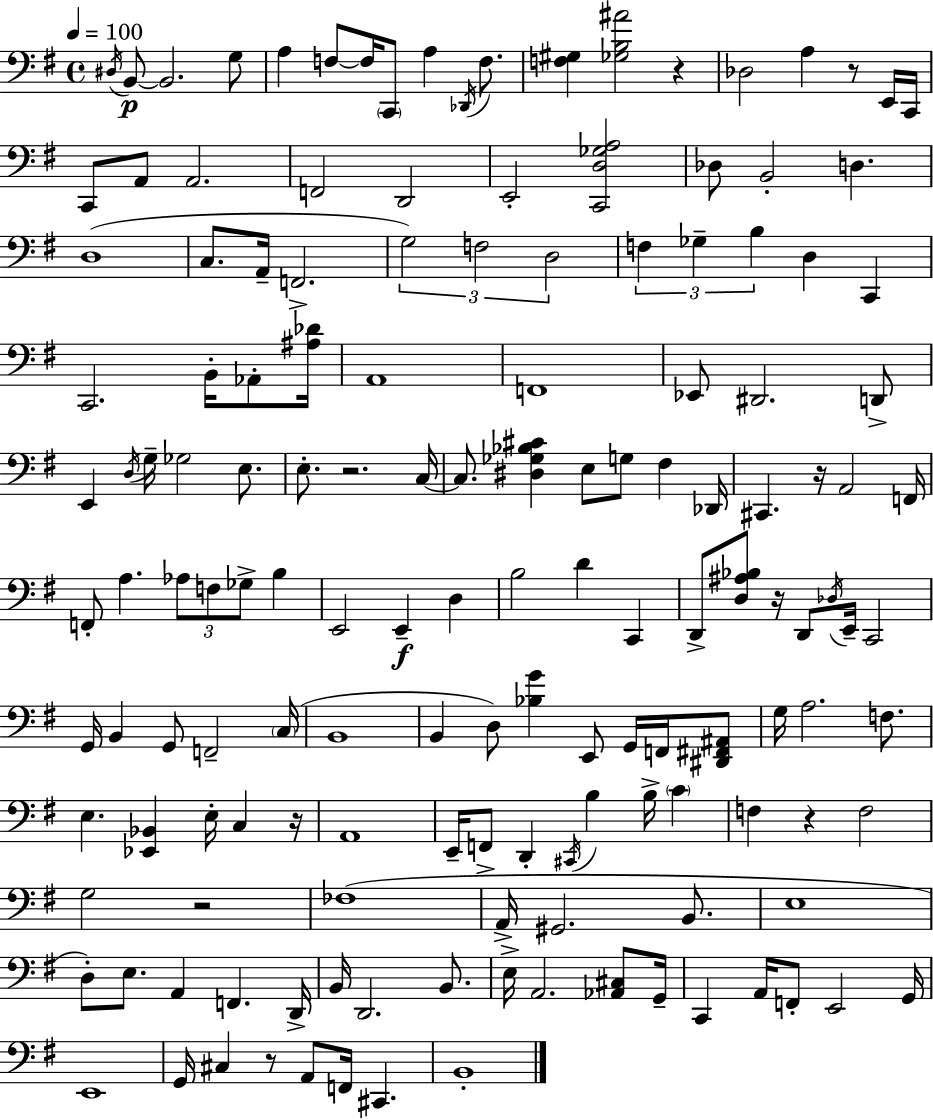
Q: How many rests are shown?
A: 9